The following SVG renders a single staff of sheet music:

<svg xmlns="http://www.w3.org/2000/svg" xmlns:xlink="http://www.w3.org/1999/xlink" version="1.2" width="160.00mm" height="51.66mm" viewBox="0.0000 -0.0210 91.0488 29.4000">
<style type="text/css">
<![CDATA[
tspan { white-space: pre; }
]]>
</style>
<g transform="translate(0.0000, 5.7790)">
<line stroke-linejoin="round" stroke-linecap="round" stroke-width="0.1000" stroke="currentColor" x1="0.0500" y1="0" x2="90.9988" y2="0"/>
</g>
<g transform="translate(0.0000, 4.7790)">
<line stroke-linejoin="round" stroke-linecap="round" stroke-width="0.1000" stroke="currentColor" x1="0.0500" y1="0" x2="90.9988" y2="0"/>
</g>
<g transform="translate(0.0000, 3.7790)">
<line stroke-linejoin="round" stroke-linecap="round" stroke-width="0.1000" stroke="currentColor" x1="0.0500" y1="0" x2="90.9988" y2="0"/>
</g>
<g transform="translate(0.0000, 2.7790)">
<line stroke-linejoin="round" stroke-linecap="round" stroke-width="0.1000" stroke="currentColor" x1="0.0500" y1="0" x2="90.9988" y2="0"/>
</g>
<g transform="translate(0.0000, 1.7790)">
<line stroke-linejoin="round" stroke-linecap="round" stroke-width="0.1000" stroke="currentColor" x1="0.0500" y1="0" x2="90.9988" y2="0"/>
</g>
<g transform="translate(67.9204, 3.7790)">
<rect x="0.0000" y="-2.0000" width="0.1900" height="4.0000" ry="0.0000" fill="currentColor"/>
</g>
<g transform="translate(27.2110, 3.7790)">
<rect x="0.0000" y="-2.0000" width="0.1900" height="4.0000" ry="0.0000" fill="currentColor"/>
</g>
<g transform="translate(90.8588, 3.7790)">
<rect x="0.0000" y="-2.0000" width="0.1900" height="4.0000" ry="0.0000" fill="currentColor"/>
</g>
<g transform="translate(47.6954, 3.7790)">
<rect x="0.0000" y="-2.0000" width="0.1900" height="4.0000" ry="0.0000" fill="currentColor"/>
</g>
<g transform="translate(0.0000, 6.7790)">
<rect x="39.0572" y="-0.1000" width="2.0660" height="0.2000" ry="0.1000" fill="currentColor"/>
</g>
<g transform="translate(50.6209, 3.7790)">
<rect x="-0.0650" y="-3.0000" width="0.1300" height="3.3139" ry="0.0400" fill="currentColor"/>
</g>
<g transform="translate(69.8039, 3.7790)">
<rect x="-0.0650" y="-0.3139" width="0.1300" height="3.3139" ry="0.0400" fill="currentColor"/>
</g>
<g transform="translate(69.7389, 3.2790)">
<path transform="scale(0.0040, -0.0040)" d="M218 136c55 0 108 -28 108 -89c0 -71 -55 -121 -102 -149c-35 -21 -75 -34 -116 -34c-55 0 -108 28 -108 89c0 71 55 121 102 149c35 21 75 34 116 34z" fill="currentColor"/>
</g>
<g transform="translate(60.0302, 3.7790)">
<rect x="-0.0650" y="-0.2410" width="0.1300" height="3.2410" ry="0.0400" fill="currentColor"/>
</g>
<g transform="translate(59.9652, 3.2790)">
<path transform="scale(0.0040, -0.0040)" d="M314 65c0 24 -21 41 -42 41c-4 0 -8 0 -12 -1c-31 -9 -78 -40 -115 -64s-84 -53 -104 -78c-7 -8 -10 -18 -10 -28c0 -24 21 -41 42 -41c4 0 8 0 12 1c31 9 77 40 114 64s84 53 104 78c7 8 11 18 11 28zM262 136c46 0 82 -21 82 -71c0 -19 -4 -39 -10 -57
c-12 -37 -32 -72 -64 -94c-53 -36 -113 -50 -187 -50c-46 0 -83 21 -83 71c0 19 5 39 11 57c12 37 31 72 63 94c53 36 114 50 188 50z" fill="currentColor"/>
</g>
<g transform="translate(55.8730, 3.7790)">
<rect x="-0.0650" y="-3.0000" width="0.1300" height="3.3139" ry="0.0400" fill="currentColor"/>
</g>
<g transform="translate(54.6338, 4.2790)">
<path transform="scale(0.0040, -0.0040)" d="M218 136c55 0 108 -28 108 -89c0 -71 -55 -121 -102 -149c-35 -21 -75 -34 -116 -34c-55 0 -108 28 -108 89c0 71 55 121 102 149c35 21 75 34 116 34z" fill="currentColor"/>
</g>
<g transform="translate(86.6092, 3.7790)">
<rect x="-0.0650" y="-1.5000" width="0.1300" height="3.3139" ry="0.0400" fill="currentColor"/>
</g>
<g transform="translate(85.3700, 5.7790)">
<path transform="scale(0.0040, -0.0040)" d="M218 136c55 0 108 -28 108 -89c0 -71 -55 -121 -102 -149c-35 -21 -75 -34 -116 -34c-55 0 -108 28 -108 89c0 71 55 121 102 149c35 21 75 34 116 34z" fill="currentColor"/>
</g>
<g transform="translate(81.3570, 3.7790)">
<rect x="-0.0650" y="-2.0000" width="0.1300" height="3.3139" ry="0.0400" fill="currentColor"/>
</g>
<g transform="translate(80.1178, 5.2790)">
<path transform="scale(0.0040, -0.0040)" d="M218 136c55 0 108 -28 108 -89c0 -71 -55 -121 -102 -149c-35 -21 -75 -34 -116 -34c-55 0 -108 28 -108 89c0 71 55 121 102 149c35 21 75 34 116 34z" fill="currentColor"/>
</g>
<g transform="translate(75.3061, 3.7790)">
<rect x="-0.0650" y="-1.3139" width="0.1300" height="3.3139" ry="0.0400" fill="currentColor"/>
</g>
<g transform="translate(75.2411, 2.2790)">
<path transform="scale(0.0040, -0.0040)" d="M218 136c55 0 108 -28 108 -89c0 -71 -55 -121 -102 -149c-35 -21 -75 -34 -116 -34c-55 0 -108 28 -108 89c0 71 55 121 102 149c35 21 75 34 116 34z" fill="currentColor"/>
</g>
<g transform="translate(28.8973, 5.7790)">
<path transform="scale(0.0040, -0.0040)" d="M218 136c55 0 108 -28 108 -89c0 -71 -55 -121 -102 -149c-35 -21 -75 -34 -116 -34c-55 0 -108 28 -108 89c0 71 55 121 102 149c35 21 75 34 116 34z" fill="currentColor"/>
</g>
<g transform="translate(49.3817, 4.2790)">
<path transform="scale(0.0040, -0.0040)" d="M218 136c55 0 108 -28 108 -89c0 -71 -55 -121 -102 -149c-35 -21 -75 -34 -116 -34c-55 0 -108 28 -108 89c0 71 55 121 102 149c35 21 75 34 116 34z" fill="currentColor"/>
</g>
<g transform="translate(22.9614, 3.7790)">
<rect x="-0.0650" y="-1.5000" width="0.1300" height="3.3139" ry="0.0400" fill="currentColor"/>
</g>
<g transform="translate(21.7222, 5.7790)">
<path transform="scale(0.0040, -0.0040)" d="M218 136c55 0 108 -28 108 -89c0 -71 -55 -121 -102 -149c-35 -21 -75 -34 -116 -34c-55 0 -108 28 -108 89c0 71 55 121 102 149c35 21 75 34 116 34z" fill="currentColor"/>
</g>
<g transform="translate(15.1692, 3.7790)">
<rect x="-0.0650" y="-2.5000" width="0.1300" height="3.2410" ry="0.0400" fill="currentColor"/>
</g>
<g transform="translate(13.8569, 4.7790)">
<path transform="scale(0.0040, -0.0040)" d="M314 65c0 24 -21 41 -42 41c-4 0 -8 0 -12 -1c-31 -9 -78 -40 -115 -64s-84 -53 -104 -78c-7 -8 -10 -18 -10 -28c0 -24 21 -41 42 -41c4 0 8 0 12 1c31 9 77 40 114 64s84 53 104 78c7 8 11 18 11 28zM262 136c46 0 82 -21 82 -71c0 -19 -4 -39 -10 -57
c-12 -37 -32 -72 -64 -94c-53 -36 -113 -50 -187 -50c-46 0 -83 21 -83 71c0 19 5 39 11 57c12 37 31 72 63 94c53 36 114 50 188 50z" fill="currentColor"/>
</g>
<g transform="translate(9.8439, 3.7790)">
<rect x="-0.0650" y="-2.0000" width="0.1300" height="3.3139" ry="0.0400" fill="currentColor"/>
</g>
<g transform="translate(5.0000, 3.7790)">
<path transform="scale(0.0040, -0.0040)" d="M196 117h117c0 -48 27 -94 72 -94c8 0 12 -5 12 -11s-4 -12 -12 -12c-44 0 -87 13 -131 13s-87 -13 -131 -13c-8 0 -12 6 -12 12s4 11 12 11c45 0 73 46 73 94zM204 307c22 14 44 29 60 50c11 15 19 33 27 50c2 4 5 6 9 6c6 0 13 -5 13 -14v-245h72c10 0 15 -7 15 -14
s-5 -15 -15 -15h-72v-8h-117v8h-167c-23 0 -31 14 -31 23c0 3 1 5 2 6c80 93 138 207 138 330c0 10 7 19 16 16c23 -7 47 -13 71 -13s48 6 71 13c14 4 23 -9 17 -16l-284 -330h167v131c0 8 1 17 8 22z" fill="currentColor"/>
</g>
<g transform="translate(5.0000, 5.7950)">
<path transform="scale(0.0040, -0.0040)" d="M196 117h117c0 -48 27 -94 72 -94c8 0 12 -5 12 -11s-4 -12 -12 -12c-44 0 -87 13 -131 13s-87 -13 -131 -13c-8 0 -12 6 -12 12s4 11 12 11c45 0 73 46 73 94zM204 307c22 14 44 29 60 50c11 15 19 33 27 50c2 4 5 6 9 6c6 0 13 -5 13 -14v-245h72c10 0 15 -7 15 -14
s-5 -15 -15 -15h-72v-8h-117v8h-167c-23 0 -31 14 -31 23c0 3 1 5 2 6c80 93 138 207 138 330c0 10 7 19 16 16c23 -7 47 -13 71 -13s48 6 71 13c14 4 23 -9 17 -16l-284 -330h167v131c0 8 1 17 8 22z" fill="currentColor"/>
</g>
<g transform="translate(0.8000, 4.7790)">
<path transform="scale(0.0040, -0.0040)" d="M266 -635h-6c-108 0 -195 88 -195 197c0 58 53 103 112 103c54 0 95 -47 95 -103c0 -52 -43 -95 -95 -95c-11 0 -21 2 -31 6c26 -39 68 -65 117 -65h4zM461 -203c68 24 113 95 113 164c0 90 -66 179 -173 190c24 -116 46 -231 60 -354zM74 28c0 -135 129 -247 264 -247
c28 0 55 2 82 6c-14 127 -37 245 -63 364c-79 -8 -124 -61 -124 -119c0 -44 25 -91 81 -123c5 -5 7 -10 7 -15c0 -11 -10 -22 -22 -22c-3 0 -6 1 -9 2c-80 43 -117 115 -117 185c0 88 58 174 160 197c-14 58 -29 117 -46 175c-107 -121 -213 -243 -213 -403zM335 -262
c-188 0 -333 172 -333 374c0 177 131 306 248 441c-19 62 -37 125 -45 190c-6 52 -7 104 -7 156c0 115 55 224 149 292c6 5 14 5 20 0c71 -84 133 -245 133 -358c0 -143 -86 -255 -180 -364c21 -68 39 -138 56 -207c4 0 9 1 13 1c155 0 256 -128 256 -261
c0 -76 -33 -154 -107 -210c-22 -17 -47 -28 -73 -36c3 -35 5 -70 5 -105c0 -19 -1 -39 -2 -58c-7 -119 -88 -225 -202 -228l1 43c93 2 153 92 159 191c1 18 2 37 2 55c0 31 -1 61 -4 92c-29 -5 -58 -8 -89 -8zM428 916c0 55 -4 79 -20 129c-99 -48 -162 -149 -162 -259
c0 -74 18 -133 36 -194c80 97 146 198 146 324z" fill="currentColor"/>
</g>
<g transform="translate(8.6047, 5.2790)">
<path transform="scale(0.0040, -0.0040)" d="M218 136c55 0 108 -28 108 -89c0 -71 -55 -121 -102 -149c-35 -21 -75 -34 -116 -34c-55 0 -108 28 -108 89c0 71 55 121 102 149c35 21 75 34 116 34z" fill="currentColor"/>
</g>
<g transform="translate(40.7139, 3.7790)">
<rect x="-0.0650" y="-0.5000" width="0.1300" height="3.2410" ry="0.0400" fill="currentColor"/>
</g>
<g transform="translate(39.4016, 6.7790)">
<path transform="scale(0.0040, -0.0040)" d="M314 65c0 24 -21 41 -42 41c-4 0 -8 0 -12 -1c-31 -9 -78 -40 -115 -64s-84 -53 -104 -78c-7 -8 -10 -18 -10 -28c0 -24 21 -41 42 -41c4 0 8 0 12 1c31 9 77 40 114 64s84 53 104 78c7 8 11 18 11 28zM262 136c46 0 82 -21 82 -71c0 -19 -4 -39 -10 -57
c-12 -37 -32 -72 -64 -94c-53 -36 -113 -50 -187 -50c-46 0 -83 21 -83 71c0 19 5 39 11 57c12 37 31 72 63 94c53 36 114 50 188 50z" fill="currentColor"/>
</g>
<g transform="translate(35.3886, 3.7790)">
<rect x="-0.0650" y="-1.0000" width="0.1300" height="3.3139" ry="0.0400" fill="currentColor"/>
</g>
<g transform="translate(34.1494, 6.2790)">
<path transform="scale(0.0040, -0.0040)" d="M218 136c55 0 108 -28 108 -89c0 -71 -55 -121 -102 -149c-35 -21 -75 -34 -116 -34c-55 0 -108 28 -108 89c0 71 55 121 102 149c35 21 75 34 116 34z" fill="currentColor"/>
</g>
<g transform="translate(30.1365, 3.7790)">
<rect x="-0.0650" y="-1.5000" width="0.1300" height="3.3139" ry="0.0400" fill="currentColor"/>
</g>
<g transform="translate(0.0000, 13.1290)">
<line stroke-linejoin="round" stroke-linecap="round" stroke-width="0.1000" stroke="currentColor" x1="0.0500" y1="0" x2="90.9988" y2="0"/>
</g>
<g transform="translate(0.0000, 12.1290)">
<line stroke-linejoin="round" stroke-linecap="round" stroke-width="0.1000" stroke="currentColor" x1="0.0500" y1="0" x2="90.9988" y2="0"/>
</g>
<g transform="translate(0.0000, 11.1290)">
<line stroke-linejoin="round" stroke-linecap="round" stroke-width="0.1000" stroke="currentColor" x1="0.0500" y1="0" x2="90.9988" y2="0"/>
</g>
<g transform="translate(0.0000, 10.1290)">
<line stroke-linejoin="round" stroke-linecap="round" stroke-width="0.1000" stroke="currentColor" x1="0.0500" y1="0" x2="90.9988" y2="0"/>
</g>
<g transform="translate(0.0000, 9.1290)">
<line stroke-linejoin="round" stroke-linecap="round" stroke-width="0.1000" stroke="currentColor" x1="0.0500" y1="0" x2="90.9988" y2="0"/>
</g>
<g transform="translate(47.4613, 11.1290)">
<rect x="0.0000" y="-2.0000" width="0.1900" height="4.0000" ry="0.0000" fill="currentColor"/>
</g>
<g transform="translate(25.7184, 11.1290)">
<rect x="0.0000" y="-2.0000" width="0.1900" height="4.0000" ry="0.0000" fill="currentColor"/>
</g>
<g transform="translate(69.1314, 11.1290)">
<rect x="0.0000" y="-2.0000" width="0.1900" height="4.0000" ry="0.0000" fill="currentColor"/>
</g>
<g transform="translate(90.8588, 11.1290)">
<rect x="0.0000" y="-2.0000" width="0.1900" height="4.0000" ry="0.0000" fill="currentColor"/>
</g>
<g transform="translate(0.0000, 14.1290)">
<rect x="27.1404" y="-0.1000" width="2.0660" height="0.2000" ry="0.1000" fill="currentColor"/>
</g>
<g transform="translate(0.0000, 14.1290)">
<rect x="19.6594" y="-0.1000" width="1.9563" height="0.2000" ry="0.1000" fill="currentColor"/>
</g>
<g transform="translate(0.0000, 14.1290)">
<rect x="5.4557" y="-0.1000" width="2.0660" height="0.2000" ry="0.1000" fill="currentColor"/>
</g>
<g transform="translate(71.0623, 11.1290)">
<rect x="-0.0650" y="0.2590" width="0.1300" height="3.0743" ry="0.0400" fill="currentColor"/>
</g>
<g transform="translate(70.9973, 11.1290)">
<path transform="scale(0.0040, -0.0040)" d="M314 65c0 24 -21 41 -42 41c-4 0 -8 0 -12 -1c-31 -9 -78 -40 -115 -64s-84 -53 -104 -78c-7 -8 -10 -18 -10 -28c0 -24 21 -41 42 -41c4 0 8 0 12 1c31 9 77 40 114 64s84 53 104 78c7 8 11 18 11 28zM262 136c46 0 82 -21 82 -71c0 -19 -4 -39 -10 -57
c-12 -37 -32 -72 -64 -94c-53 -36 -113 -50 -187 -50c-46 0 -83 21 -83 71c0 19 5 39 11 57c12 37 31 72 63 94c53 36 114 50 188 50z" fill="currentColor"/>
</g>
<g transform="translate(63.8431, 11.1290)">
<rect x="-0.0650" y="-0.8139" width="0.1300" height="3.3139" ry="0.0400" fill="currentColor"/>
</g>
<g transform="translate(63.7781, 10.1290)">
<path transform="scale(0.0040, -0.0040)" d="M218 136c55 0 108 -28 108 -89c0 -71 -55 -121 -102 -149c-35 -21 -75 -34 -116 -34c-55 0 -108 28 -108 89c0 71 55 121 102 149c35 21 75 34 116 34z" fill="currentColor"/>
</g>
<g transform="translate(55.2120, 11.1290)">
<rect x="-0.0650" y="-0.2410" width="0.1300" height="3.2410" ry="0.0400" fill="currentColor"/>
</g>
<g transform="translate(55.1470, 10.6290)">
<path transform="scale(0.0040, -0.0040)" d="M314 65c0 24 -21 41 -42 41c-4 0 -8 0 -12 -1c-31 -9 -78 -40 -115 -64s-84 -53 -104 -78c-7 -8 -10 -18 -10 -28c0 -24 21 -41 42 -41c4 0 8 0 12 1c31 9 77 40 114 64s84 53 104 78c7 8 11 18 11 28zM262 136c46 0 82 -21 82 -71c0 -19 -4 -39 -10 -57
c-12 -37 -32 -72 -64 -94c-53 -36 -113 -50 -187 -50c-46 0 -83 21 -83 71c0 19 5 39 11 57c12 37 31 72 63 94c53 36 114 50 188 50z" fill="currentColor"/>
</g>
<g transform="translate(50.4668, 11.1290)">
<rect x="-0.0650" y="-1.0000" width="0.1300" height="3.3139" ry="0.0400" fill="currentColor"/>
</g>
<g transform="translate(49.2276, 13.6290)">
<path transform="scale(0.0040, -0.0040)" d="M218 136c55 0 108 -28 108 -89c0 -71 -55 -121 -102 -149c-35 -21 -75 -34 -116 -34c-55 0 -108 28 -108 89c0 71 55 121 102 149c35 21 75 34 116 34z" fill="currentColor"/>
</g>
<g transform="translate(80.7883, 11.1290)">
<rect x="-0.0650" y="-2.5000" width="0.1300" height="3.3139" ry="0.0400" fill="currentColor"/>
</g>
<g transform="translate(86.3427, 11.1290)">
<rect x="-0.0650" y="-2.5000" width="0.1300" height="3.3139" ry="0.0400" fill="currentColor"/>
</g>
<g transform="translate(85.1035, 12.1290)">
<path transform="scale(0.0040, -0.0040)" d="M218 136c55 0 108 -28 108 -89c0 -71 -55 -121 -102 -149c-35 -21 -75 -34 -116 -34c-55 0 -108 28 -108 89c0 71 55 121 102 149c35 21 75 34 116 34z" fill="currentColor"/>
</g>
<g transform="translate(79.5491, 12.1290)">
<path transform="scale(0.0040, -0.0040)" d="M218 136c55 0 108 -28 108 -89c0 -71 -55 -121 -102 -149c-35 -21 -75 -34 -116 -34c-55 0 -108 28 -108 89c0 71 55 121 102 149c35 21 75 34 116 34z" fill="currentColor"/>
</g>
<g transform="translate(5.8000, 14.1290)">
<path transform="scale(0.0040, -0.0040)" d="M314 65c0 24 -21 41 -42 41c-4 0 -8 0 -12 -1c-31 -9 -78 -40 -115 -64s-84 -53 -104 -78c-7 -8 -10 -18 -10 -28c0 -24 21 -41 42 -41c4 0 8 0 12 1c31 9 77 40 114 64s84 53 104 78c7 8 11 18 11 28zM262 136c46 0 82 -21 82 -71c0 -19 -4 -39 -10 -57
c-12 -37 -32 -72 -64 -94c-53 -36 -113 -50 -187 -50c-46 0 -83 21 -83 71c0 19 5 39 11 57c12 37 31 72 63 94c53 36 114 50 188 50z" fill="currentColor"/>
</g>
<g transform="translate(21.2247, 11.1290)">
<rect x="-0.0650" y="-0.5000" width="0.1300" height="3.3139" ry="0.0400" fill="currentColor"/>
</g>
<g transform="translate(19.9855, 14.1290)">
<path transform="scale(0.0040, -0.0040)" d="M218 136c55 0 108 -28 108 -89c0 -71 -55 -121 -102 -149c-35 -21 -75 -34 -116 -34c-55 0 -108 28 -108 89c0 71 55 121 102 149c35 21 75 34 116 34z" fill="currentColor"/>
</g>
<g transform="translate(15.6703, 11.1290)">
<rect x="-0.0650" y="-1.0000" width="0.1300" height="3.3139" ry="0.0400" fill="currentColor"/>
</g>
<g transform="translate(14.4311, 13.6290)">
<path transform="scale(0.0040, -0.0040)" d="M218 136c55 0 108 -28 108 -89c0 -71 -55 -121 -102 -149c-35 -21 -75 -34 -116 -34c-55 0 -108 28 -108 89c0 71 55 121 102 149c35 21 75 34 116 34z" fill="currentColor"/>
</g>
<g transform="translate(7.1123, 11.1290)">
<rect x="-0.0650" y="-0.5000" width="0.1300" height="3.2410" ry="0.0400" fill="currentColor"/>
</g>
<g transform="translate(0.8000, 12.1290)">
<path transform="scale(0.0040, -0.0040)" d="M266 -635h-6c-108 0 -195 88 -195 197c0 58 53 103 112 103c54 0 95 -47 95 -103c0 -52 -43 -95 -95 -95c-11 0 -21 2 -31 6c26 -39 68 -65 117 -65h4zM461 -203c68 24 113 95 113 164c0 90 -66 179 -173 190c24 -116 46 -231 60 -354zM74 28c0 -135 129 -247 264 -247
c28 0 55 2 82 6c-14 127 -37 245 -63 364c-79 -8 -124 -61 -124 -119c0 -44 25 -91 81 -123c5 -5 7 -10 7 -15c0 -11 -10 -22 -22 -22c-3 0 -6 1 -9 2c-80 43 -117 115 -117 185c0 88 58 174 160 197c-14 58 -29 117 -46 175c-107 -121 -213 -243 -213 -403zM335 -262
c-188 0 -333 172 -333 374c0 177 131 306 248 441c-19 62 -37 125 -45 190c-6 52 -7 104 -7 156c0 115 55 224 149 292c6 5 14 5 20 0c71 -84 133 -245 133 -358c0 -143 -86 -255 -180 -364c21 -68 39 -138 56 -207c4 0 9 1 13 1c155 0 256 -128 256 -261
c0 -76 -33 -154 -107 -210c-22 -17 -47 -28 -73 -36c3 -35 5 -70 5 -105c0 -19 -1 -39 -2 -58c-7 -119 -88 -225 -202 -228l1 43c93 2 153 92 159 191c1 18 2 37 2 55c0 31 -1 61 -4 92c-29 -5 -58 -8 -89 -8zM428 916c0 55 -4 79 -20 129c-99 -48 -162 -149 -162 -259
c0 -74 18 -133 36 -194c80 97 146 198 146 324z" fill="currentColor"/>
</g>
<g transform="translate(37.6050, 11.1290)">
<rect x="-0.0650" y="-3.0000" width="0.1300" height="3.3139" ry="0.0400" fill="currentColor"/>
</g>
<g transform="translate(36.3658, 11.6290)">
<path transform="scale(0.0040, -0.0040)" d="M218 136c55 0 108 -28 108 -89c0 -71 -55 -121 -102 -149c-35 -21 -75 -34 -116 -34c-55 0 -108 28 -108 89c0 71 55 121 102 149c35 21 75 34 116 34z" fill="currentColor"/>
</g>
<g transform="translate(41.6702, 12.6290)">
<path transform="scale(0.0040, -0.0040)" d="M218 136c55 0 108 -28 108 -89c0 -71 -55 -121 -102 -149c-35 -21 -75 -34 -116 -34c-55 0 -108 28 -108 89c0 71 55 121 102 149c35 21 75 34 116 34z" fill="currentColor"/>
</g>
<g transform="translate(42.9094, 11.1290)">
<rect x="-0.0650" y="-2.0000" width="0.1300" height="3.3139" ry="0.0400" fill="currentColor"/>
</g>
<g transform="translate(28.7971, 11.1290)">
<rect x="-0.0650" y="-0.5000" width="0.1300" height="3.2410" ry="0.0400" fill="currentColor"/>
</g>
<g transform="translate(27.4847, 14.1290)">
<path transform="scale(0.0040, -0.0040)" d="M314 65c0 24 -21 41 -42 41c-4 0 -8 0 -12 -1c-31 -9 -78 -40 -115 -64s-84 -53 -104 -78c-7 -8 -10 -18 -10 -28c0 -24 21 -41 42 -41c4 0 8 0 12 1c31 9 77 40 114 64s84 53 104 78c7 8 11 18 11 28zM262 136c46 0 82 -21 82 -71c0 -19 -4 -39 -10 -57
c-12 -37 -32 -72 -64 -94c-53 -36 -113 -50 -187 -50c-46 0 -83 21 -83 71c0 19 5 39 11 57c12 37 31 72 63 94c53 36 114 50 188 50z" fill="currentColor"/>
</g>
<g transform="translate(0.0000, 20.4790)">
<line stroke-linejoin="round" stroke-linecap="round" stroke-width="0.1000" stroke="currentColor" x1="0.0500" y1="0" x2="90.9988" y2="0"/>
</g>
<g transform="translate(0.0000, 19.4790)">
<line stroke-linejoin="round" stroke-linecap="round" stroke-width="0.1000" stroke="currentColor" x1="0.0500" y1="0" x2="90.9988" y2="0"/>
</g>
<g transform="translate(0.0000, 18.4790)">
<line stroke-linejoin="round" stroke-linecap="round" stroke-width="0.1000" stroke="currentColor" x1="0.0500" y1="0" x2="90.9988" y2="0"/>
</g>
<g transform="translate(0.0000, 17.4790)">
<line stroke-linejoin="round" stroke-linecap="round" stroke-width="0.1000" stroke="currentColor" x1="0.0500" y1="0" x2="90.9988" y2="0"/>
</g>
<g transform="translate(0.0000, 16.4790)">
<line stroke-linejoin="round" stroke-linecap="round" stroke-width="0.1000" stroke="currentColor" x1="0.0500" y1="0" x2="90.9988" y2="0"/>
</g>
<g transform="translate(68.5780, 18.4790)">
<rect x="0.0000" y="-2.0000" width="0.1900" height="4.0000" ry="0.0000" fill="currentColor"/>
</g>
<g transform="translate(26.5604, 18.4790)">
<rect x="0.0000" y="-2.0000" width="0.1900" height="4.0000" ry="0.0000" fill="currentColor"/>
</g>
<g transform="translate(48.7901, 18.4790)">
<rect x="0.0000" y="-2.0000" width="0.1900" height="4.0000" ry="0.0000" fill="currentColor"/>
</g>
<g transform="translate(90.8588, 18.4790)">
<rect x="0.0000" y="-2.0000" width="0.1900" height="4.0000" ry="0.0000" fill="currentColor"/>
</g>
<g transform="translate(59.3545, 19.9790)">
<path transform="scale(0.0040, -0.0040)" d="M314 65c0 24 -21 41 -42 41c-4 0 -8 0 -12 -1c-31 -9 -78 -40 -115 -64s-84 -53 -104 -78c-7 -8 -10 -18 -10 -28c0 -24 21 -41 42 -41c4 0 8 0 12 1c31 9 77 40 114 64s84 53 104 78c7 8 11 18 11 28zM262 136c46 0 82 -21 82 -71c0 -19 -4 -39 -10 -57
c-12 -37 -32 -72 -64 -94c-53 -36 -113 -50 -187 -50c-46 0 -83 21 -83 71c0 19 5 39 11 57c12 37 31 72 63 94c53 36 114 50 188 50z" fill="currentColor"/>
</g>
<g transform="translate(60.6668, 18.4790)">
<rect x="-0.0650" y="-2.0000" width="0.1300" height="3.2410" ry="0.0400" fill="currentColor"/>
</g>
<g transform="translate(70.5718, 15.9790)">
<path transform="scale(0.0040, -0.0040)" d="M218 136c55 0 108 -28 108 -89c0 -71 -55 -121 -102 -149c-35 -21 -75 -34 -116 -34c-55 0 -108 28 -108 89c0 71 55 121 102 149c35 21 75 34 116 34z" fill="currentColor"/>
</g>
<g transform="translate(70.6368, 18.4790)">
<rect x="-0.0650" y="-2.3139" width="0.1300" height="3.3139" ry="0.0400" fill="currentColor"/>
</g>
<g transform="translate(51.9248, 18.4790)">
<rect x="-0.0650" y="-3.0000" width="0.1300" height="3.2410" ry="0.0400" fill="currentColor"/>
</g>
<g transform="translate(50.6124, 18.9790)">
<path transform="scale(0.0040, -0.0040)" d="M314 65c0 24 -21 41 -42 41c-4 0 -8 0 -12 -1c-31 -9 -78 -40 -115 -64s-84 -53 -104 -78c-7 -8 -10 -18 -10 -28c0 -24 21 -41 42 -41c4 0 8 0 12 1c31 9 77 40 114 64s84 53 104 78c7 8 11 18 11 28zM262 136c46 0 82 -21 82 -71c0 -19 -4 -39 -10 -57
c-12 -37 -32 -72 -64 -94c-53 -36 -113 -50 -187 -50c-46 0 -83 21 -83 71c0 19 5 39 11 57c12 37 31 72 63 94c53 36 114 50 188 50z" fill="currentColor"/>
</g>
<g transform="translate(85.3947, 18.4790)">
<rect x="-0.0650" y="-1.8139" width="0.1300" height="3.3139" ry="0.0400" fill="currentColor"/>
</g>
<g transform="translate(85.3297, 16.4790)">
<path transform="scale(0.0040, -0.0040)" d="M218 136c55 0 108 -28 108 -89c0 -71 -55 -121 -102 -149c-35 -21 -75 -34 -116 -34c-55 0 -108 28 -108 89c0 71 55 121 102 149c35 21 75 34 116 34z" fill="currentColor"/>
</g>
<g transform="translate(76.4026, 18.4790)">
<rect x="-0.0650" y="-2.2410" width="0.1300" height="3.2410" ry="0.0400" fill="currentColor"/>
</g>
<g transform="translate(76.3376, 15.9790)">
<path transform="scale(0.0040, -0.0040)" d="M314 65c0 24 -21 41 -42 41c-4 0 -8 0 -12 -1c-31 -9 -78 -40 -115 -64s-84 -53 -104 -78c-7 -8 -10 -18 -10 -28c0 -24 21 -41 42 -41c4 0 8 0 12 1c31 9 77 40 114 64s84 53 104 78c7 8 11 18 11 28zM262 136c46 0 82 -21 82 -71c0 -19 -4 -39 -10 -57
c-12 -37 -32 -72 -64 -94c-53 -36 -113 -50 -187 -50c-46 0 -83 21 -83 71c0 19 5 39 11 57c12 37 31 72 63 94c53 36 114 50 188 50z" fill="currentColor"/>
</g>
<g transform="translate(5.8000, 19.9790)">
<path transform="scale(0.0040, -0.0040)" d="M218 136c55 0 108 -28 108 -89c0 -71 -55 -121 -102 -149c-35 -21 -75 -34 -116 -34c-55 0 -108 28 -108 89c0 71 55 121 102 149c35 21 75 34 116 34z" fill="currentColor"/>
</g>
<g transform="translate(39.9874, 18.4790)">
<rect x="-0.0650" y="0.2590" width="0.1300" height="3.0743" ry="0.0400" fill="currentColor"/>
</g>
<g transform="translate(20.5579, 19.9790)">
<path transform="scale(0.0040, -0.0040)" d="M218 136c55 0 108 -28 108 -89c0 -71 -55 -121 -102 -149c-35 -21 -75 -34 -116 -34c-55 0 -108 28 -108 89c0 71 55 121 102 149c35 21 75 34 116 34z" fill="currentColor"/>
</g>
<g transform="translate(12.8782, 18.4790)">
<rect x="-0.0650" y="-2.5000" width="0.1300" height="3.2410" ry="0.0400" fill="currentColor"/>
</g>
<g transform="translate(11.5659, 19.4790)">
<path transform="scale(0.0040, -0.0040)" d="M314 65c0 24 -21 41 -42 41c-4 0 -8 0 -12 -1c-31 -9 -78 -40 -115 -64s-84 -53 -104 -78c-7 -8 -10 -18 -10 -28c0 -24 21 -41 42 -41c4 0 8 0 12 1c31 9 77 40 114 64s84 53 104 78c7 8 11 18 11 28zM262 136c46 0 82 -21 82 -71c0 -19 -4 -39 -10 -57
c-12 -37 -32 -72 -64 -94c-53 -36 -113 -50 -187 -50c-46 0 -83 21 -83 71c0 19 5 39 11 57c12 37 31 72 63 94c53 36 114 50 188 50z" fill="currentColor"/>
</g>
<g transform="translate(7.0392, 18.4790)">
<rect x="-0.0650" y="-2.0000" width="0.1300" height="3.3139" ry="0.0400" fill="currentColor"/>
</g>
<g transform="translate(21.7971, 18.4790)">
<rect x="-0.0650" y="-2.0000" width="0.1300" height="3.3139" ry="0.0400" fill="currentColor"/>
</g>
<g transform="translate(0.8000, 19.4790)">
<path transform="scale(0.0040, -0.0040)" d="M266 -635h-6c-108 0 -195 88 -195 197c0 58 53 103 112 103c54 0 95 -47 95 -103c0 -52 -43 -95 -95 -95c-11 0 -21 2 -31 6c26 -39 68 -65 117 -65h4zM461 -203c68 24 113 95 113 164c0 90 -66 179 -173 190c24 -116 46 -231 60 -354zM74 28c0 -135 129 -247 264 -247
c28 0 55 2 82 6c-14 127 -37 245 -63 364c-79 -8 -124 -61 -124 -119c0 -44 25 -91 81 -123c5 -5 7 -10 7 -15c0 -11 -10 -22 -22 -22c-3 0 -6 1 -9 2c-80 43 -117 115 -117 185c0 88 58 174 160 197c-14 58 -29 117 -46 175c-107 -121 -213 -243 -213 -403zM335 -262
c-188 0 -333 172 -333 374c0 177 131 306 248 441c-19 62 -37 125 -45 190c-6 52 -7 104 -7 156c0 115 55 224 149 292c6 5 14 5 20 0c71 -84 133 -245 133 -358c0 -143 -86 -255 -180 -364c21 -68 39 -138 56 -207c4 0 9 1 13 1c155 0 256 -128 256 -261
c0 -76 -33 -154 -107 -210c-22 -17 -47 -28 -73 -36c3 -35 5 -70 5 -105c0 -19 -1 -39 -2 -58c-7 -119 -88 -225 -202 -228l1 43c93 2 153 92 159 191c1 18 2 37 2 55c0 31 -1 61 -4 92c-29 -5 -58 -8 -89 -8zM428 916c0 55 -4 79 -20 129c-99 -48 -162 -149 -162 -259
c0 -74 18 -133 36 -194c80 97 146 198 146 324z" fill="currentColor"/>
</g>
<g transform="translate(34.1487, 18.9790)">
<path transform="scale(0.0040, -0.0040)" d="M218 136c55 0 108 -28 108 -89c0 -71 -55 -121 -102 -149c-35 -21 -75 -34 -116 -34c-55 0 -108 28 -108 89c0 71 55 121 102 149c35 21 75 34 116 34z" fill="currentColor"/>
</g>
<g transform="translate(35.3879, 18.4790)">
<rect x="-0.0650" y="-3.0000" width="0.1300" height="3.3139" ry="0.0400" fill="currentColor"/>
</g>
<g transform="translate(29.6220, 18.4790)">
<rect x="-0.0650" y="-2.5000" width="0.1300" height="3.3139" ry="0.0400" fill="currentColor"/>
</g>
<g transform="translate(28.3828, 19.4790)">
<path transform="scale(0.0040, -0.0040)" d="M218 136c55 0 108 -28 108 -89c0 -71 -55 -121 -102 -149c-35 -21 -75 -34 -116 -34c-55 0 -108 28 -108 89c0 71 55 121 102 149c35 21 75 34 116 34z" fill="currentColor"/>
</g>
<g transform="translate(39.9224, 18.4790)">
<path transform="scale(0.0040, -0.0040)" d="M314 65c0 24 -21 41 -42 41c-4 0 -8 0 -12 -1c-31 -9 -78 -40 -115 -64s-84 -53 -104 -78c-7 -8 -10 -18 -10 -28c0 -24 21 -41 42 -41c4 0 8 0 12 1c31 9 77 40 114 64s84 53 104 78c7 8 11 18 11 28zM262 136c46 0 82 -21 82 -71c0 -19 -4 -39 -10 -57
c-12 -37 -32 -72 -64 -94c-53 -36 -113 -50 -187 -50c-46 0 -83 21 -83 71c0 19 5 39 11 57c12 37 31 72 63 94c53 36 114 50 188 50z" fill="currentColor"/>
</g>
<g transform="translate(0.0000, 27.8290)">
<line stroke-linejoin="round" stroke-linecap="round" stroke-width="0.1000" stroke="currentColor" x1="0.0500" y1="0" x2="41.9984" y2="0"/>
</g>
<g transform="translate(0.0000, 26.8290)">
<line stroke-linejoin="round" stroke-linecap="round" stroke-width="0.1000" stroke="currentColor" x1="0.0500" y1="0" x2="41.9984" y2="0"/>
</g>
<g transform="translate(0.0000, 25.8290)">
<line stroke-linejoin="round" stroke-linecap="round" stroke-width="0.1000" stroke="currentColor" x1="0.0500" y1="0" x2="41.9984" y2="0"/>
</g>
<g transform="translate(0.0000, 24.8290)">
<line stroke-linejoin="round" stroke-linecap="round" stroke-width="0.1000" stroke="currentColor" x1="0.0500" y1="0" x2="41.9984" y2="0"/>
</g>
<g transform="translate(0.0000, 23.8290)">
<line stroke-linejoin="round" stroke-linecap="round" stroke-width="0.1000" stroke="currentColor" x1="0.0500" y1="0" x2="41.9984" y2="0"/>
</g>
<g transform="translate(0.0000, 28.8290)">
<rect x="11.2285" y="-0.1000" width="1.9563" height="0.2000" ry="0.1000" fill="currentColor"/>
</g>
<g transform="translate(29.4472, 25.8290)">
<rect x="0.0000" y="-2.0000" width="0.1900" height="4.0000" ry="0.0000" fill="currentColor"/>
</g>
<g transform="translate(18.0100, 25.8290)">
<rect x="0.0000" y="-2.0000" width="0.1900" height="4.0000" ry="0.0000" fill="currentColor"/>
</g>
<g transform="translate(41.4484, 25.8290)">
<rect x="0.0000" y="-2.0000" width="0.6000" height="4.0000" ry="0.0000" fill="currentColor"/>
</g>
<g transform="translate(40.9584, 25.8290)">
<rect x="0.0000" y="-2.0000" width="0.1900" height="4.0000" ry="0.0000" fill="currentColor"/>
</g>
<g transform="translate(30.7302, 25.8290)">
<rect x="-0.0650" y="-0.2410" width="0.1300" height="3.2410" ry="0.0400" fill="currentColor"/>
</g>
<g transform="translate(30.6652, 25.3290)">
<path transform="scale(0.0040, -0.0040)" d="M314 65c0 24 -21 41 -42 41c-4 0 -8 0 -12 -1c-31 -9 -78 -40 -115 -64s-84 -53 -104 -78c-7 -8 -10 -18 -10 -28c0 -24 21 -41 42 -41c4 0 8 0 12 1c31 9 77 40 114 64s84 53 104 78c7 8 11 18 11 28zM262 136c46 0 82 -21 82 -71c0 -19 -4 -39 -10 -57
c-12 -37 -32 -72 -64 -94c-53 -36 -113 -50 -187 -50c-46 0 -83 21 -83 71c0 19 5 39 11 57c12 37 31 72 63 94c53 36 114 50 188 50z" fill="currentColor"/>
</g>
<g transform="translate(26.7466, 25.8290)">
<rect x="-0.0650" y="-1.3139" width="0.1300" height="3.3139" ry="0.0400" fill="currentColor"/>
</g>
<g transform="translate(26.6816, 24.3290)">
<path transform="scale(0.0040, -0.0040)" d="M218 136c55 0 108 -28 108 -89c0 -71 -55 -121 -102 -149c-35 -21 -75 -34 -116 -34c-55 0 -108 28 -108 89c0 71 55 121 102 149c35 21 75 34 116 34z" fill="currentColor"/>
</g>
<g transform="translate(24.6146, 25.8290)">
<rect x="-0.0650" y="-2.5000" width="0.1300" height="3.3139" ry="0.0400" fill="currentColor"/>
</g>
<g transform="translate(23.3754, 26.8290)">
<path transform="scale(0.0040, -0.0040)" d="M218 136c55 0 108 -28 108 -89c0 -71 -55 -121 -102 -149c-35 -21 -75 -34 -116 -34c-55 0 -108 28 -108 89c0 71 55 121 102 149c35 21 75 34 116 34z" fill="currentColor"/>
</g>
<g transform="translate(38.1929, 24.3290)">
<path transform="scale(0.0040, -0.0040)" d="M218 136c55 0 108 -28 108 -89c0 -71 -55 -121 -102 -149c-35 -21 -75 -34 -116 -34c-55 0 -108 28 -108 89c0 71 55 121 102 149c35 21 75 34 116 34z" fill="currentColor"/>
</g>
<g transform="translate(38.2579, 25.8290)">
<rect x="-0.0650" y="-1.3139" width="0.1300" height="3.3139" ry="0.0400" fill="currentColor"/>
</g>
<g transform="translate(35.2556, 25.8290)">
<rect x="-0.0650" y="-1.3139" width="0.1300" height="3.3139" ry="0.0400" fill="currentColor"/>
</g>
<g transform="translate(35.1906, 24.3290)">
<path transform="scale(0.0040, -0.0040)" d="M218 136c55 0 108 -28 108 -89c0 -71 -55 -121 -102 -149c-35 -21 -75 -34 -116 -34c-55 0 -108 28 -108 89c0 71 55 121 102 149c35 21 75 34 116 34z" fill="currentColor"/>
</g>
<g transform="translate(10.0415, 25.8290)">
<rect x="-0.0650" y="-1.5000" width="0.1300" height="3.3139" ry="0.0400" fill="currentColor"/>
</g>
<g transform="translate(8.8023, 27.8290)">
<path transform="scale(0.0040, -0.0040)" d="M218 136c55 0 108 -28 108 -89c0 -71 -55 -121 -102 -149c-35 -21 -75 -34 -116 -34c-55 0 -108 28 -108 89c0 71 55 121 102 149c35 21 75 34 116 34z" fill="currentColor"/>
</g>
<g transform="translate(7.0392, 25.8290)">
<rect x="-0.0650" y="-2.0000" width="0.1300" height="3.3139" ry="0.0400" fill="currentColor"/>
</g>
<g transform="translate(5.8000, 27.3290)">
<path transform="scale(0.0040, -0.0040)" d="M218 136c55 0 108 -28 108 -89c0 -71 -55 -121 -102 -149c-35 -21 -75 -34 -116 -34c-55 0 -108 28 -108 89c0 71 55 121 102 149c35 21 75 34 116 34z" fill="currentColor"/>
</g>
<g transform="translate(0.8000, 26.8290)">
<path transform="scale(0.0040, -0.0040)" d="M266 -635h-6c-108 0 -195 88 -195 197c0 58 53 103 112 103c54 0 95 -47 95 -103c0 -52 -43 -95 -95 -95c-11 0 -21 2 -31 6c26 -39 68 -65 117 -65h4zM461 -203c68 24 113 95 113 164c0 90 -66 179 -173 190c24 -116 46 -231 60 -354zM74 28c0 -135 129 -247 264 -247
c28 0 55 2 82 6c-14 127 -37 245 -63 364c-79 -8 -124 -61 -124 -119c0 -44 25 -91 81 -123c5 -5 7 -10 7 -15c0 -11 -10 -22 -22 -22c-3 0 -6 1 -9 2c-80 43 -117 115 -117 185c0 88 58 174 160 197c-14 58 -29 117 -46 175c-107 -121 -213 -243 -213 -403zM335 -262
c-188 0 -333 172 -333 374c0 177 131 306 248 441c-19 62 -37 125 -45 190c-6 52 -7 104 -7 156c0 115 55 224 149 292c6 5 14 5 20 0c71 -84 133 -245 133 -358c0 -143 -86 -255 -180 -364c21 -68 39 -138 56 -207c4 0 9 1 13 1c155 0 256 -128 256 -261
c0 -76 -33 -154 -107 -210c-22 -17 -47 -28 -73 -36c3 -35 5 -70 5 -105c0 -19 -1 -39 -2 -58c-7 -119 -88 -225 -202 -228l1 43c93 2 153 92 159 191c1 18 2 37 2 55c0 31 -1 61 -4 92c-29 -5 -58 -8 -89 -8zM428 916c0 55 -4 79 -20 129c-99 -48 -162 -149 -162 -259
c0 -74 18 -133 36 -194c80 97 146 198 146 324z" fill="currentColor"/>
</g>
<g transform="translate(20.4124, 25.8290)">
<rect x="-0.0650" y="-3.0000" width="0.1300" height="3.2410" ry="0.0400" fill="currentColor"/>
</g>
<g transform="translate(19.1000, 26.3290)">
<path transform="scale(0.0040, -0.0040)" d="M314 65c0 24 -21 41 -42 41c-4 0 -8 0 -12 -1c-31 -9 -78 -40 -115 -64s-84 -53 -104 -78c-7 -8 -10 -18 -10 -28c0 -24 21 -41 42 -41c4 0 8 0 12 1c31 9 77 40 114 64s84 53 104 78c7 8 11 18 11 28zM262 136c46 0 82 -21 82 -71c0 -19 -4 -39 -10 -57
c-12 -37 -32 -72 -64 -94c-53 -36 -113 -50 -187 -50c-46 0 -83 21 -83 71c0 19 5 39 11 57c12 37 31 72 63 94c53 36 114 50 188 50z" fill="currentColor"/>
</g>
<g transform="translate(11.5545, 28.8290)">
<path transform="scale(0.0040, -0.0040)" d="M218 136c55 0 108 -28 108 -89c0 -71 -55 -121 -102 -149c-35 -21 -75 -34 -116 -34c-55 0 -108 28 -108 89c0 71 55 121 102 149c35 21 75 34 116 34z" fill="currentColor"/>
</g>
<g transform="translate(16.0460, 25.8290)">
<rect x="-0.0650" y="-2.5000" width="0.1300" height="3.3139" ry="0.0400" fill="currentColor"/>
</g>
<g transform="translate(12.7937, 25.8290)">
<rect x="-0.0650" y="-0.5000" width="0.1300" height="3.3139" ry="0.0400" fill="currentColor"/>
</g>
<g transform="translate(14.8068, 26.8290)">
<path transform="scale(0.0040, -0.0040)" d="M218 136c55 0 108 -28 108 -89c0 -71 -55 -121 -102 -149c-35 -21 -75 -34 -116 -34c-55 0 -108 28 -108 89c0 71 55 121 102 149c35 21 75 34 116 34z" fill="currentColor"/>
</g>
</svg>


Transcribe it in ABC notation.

X:1
T:
M:4/4
L:1/8
K:C
F2 G4 E2 | E2 D2 C4 | A2 A2 c4 | c2 e2 F2 E2 |
C4 D2 C2 | C4 A2 F2 | D2 c4 d2 | B4 G2 G2 |
F2 G4 F2 | G2 A2 B4 | A4 F4 | g2 g4 f2 |
F2 E2 C2 G2 | A4 G2 e2 | c4 e2 e2 |]